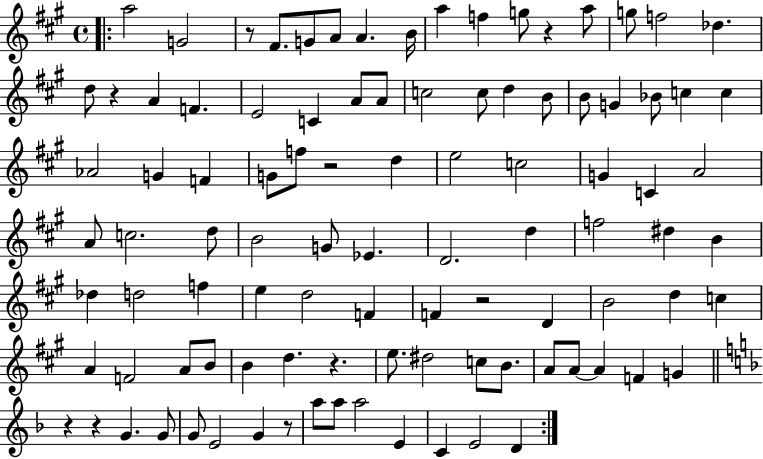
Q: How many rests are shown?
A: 9